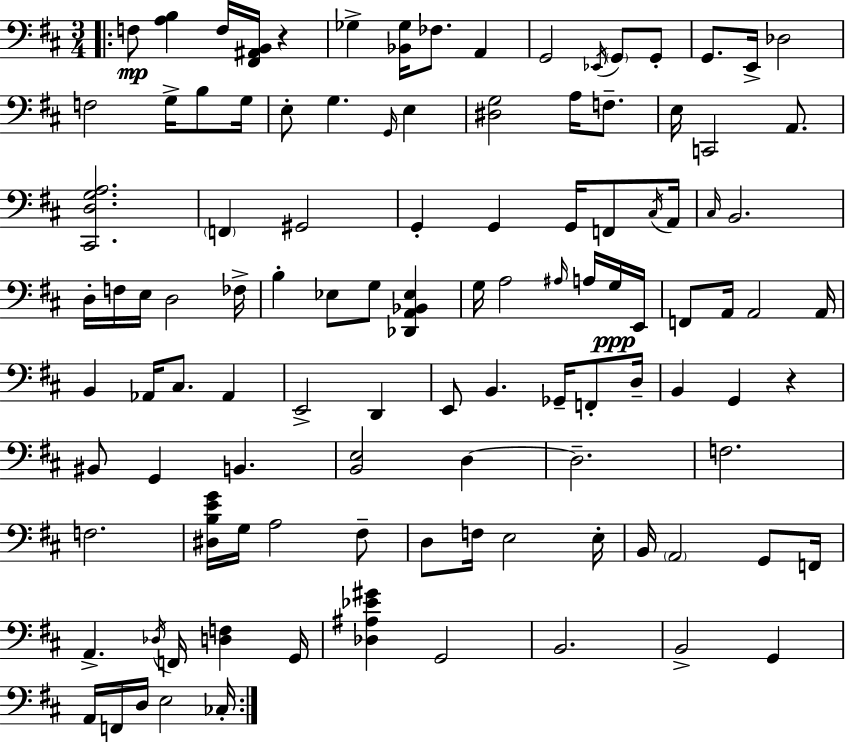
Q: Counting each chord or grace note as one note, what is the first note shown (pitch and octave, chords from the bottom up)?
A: F3